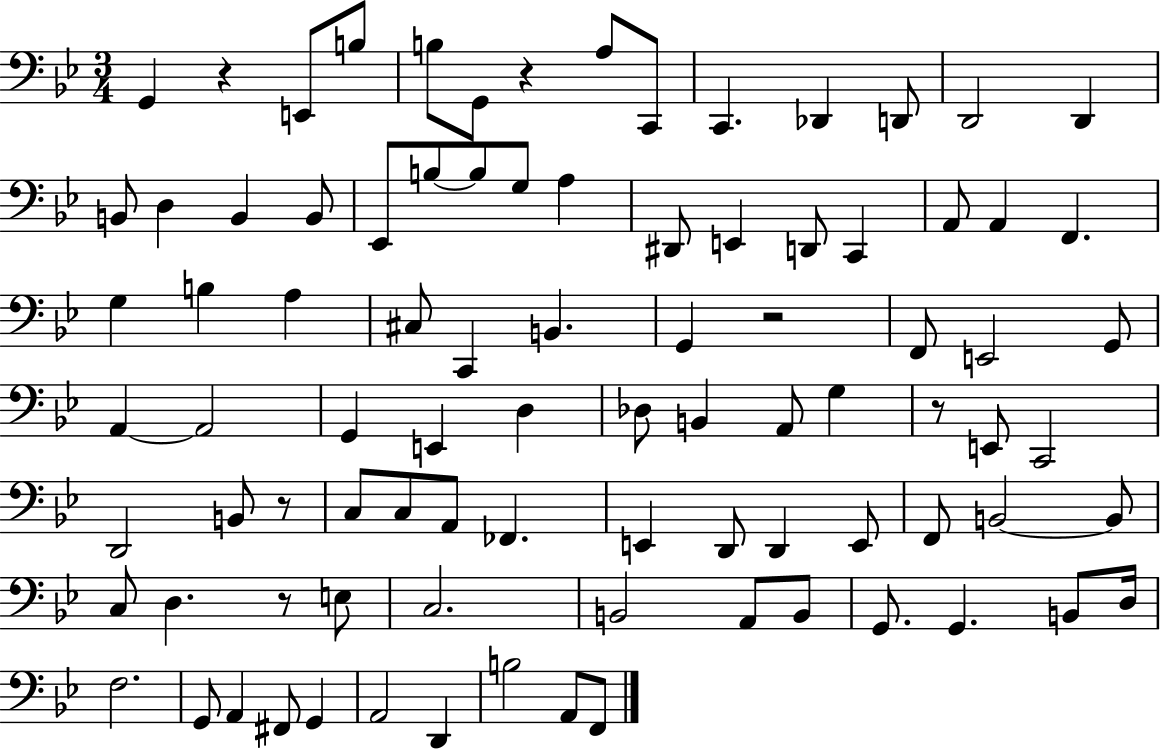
X:1
T:
M:3/4
L:1/8
K:Bb clef=bass
G,,2 z2 =E,, =B, | =B, G,, z2 A, C,, | C,,3 _D,,2 =D,, | D,,4 D,,2 |
=B,, D,2 =B,,2 =B,, | E,, =B,- =B, G, A,2 | ^D,, =E,,2 =D,, C,,2 | A,, A,,2 F,,3 |
G,2 =B,2 A,2 | ^C, =C,,2 =B,,3 | G,,2 z4 | F,, =E,,4 G,, |
A,,2- A,,4 | G,,2 =E,,2 D,2 | _D, =B,,2 A,, G,2 | z =E,, C,,4 |
D,,4 =B,, z | C, C, A,, _F,,3 | =E,,2 D,, D,,2 =E,, | F,, =B,,4- =B,, |
C, D,3 z =E, | C,6 | =B,,4 A,, =B,, | G,,3/2 G,,3 =B,, D,/2 |
F,6 | G,, A,,2 ^F,, G,,2 | A,,4 D,,2 | =B,4 A,, F,, |]